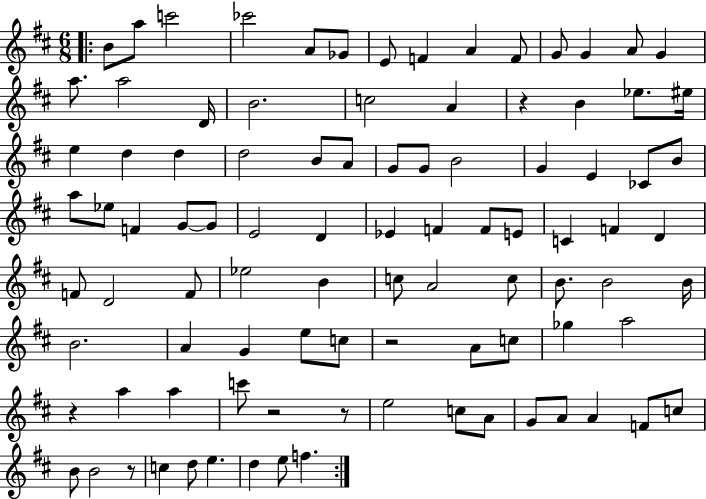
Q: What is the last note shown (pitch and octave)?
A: F5